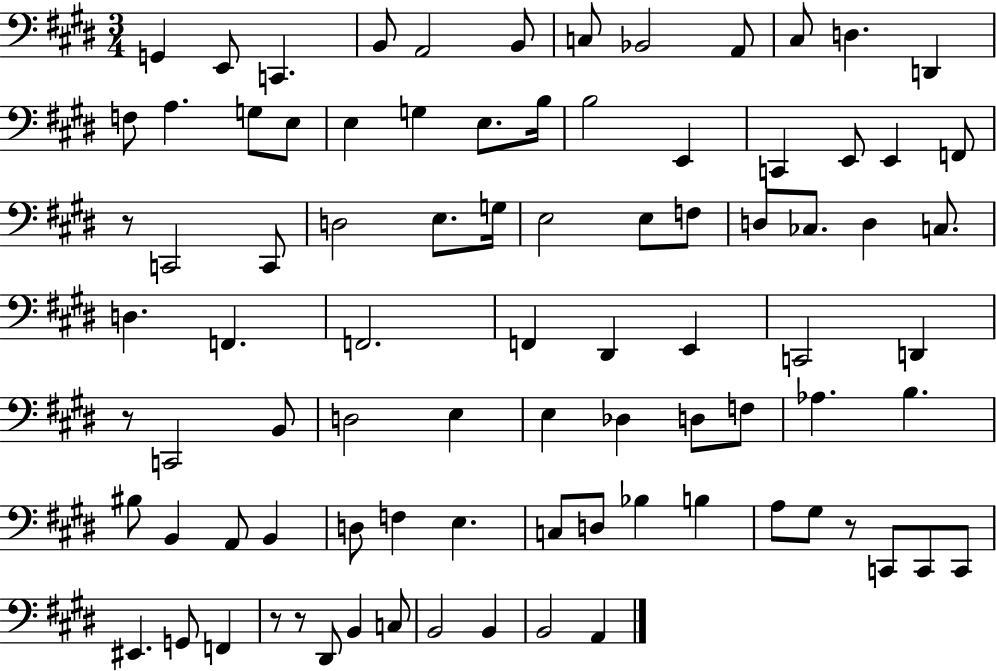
G2/q E2/e C2/q. B2/e A2/h B2/e C3/e Bb2/h A2/e C#3/e D3/q. D2/q F3/e A3/q. G3/e E3/e E3/q G3/q E3/e. B3/s B3/h E2/q C2/q E2/e E2/q F2/e R/e C2/h C2/e D3/h E3/e. G3/s E3/h E3/e F3/e D3/e Cb3/e. D3/q C3/e. D3/q. F2/q. F2/h. F2/q D#2/q E2/q C2/h D2/q R/e C2/h B2/e D3/h E3/q E3/q Db3/q D3/e F3/e Ab3/q. B3/q. B#3/e B2/q A2/e B2/q D3/e F3/q E3/q. C3/e D3/e Bb3/q B3/q A3/e G#3/e R/e C2/e C2/e C2/e E#2/q. G2/e F2/q R/e R/e D#2/e B2/q C3/e B2/h B2/q B2/h A2/q